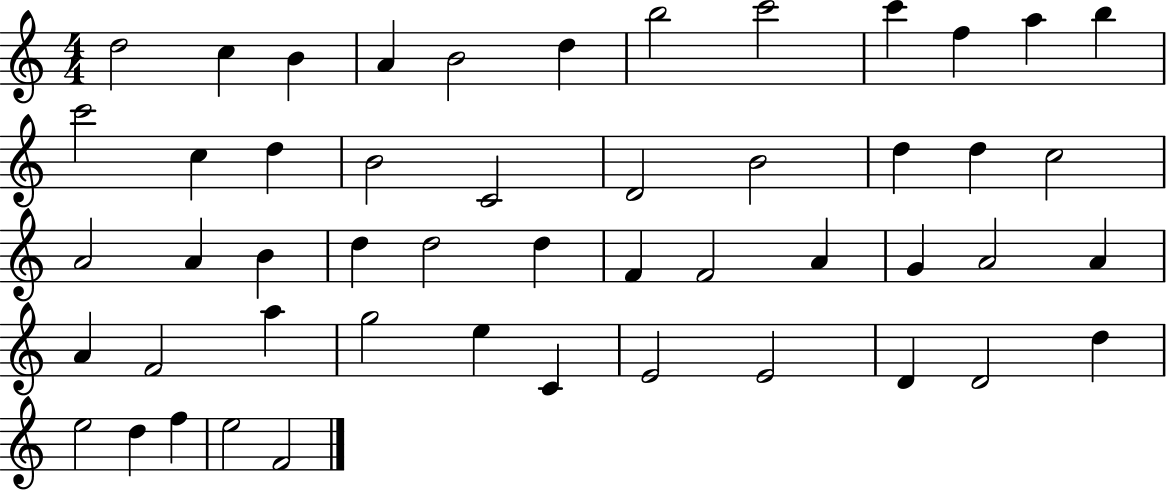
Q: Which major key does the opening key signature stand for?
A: C major